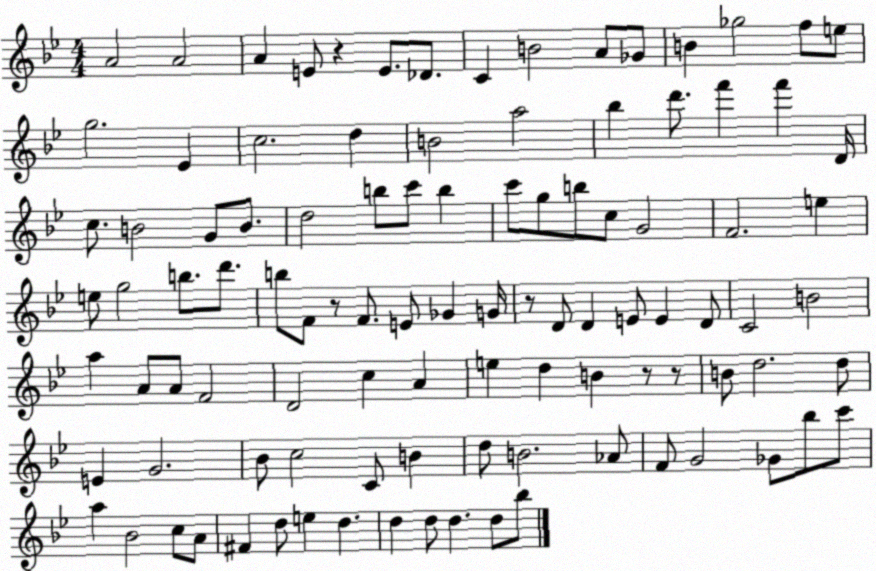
X:1
T:
M:4/4
L:1/8
K:Bb
A4 A4 | A2 =E z2 =E3/2 _D3/2 | C2 =B4 A _G | =B2 _g4 f =e |
g6 E2 | c6 d2 | =B4 a4 | b2 d'3/2 f'2 f'2 D/2 |
c3/2 =B4 G =B3/2 | d4 =b c' =b2 | c' g =b c G4 | F6 =e2 |
=e g4 =b3/2 d'3/2 | =b F z F3/2 =E _G2 =G/2 | z D D2 =E =E2 D | C4 =B4 |
a2 A A F4 | D4 c2 A2 | =e2 d2 =B2 z z | =B d6 d |
=E2 G6 | B c4 C =B2 | d =B6 _A | F G4 _G b c' |
a2 B4 c A | ^F2 d =e2 d3 | d2 d d3 d b |]